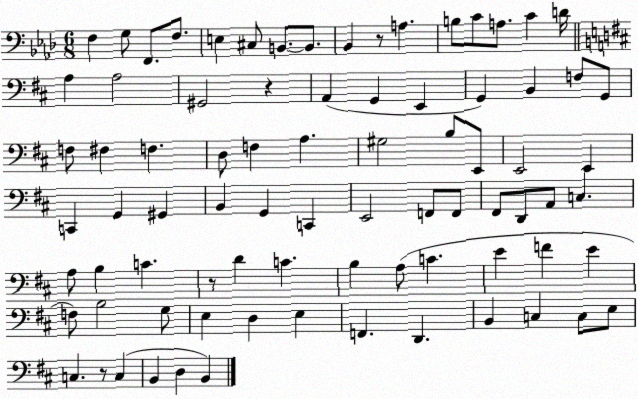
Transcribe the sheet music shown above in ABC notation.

X:1
T:
M:6/8
L:1/8
K:Ab clef=bass
F,2 G, F,,3/2 F,3/2 | =E,2 ^C, =B,,3/2- =B,,3/2 | B,,2 z =A,3 | =B, C =A,3/2 C2 =D/2 ||
K:D clef=bass
A,2 A,4 | ^G,,4 z2 | (A,,2 G,,2 E,,2 | G,,2) B,,2 =F, G,, |
=F, ^F,2 =F,3 | D, =F,2 A,3 | ^G,4 B, E,, | E,,4 E,,2 |
=C,,2 G,,2 ^G,,2 | B,,2 G,,2 =C,,2 | E,,4 =F,, =F,, | F,, D,, A,, =C,3 |
A, B,2 =C3 | z D2 =C3 | B,2 (A, =C3 | E2 =F2 E2 |
=F,) B,4 G, | E,2 D,2 E,2 | =F,,3 D,,3 | B,,2 =C,2 =C, E, |
=C,3 z (=C,2 | B,,2 D,2 B,,2) |]